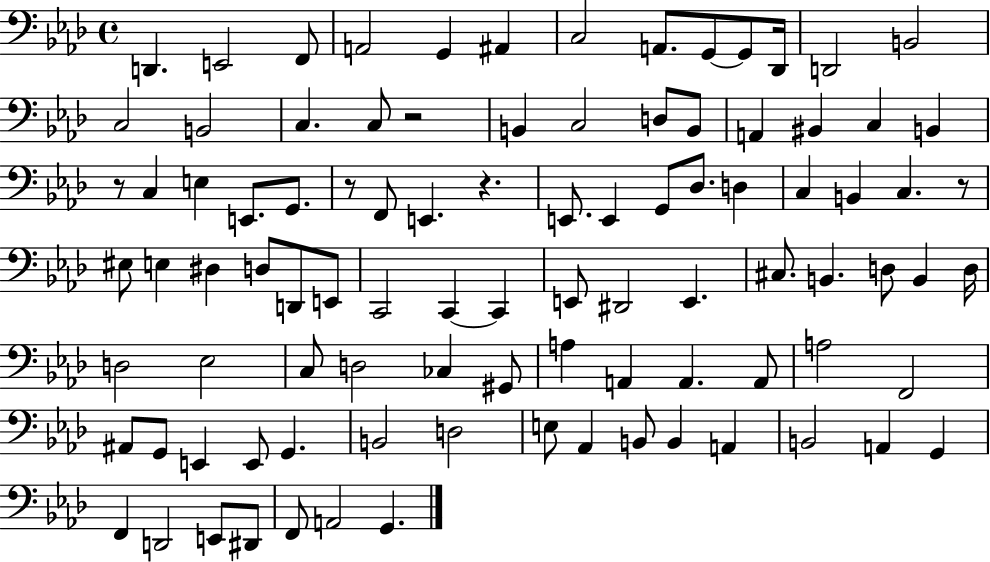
{
  \clef bass
  \time 4/4
  \defaultTimeSignature
  \key aes \major
  d,4. e,2 f,8 | a,2 g,4 ais,4 | c2 a,8. g,8~ g,8 des,16 | d,2 b,2 | \break c2 b,2 | c4. c8 r2 | b,4 c2 d8 b,8 | a,4 bis,4 c4 b,4 | \break r8 c4 e4 e,8. g,8. | r8 f,8 e,4. r4. | e,8. e,4 g,8 des8. d4 | c4 b,4 c4. r8 | \break eis8 e4 dis4 d8 d,8 e,8 | c,2 c,4~ c,4 | e,8 dis,2 e,4. | cis8. b,4. d8 b,4 d16 | \break d2 ees2 | c8 d2 ces4 gis,8 | a4 a,4 a,4. a,8 | a2 f,2 | \break ais,8 g,8 e,4 e,8 g,4. | b,2 d2 | e8 aes,4 b,8 b,4 a,4 | b,2 a,4 g,4 | \break f,4 d,2 e,8 dis,8 | f,8 a,2 g,4. | \bar "|."
}